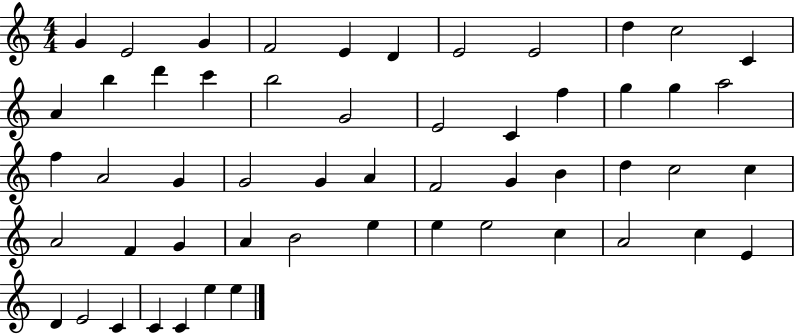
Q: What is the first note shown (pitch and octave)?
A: G4